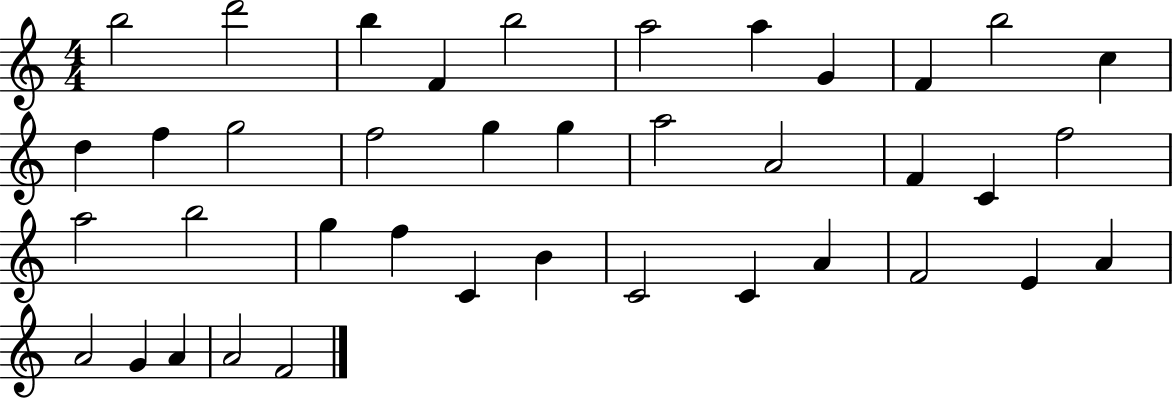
X:1
T:
M:4/4
L:1/8
K:C
b4 d'4 | b2 F2 b4 | a4 a2 G2 | F2 b4 c2 |
d2 f2 g4 | f4 g2 g2 | a4 A4 | F2 C2 f4 |
a4 b4 | g2 f2 C2 B2 | C4 C2 A2 | F4 E2 A2 |
A4 G2 A2 | A4 F4 |]